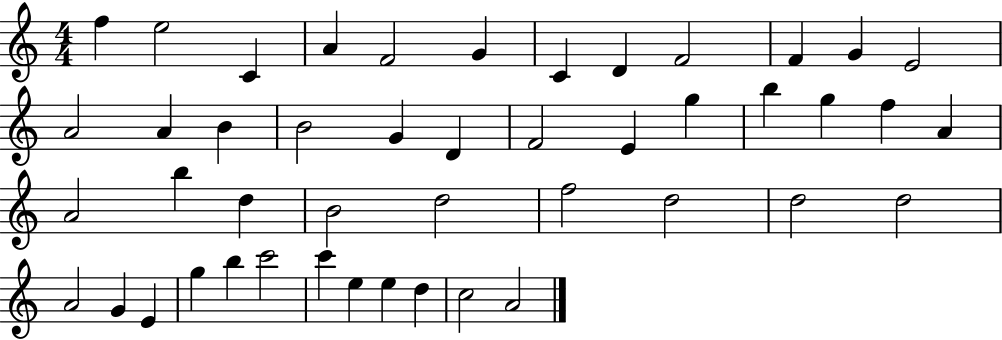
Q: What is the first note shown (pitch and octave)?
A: F5